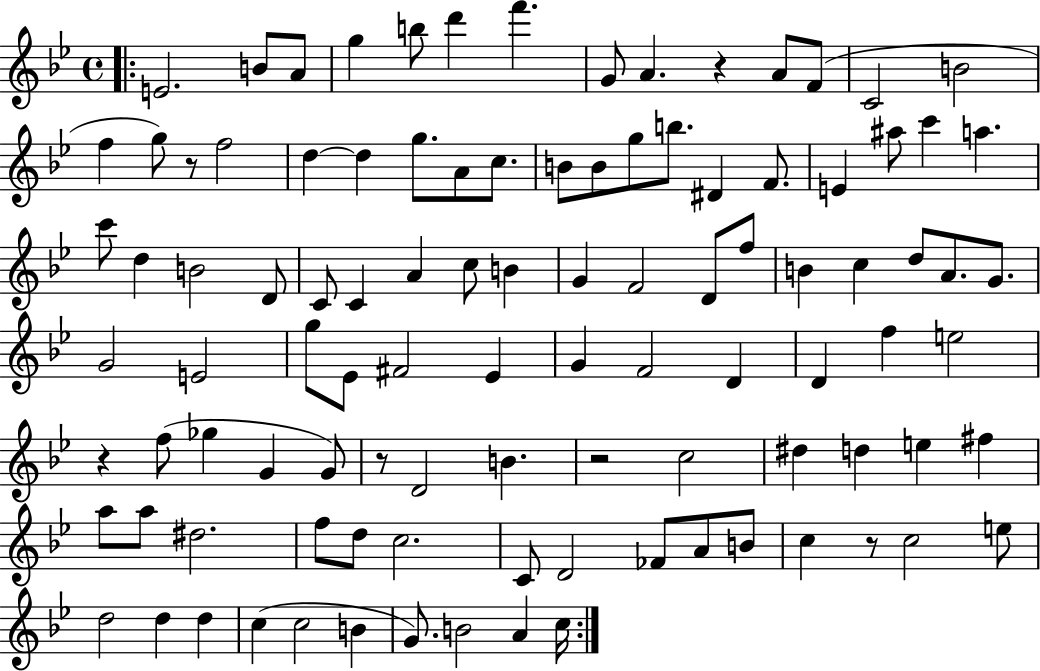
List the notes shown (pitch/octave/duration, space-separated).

E4/h. B4/e A4/e G5/q B5/e D6/q F6/q. G4/e A4/q. R/q A4/e F4/e C4/h B4/h F5/q G5/e R/e F5/h D5/q D5/q G5/e. A4/e C5/e. B4/e B4/e G5/e B5/e. D#4/q F4/e. E4/q A#5/e C6/q A5/q. C6/e D5/q B4/h D4/e C4/e C4/q A4/q C5/e B4/q G4/q F4/h D4/e F5/e B4/q C5/q D5/e A4/e. G4/e. G4/h E4/h G5/e Eb4/e F#4/h Eb4/q G4/q F4/h D4/q D4/q F5/q E5/h R/q F5/e Gb5/q G4/q G4/e R/e D4/h B4/q. R/h C5/h D#5/q D5/q E5/q F#5/q A5/e A5/e D#5/h. F5/e D5/e C5/h. C4/e D4/h Fb4/e A4/e B4/e C5/q R/e C5/h E5/e D5/h D5/q D5/q C5/q C5/h B4/q G4/e. B4/h A4/q C5/s